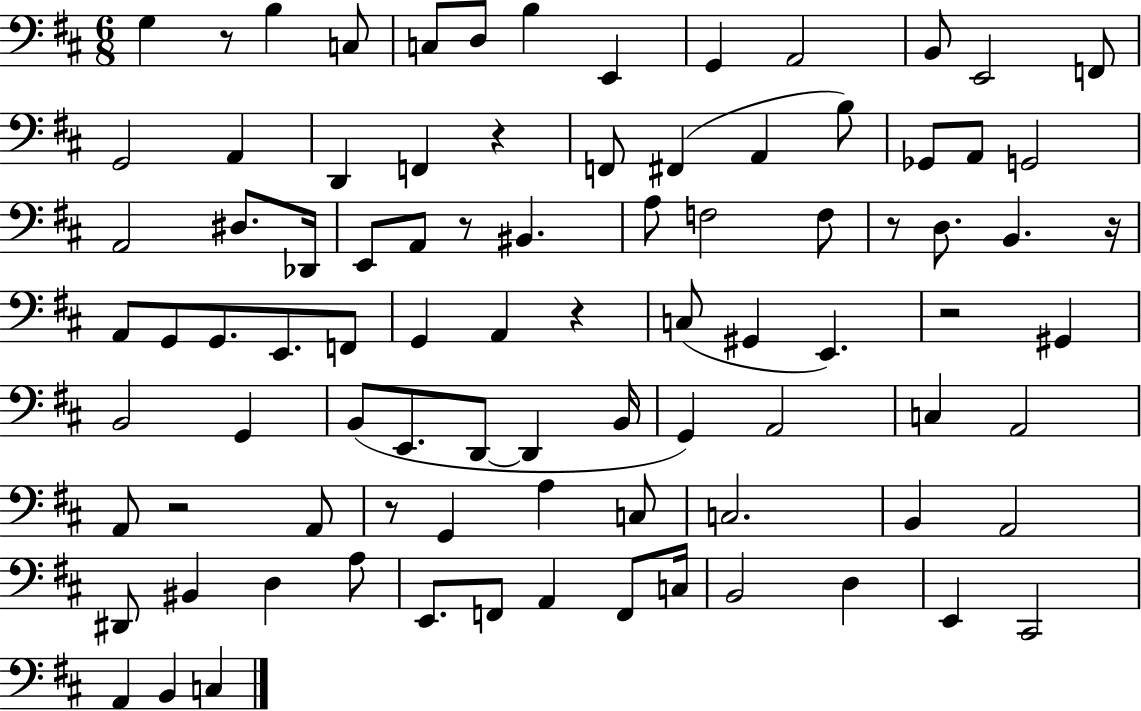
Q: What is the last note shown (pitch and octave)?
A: C3